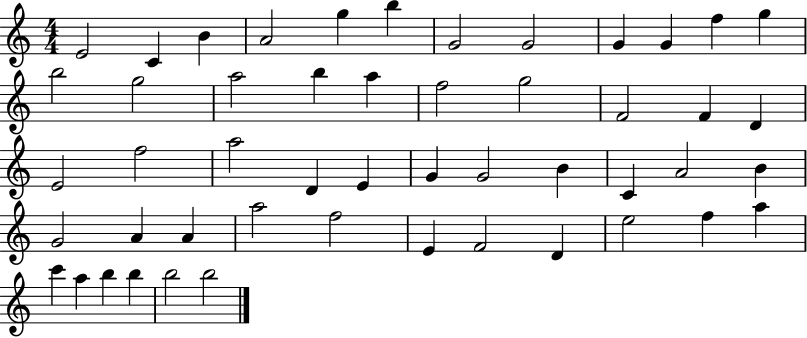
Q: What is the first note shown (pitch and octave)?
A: E4